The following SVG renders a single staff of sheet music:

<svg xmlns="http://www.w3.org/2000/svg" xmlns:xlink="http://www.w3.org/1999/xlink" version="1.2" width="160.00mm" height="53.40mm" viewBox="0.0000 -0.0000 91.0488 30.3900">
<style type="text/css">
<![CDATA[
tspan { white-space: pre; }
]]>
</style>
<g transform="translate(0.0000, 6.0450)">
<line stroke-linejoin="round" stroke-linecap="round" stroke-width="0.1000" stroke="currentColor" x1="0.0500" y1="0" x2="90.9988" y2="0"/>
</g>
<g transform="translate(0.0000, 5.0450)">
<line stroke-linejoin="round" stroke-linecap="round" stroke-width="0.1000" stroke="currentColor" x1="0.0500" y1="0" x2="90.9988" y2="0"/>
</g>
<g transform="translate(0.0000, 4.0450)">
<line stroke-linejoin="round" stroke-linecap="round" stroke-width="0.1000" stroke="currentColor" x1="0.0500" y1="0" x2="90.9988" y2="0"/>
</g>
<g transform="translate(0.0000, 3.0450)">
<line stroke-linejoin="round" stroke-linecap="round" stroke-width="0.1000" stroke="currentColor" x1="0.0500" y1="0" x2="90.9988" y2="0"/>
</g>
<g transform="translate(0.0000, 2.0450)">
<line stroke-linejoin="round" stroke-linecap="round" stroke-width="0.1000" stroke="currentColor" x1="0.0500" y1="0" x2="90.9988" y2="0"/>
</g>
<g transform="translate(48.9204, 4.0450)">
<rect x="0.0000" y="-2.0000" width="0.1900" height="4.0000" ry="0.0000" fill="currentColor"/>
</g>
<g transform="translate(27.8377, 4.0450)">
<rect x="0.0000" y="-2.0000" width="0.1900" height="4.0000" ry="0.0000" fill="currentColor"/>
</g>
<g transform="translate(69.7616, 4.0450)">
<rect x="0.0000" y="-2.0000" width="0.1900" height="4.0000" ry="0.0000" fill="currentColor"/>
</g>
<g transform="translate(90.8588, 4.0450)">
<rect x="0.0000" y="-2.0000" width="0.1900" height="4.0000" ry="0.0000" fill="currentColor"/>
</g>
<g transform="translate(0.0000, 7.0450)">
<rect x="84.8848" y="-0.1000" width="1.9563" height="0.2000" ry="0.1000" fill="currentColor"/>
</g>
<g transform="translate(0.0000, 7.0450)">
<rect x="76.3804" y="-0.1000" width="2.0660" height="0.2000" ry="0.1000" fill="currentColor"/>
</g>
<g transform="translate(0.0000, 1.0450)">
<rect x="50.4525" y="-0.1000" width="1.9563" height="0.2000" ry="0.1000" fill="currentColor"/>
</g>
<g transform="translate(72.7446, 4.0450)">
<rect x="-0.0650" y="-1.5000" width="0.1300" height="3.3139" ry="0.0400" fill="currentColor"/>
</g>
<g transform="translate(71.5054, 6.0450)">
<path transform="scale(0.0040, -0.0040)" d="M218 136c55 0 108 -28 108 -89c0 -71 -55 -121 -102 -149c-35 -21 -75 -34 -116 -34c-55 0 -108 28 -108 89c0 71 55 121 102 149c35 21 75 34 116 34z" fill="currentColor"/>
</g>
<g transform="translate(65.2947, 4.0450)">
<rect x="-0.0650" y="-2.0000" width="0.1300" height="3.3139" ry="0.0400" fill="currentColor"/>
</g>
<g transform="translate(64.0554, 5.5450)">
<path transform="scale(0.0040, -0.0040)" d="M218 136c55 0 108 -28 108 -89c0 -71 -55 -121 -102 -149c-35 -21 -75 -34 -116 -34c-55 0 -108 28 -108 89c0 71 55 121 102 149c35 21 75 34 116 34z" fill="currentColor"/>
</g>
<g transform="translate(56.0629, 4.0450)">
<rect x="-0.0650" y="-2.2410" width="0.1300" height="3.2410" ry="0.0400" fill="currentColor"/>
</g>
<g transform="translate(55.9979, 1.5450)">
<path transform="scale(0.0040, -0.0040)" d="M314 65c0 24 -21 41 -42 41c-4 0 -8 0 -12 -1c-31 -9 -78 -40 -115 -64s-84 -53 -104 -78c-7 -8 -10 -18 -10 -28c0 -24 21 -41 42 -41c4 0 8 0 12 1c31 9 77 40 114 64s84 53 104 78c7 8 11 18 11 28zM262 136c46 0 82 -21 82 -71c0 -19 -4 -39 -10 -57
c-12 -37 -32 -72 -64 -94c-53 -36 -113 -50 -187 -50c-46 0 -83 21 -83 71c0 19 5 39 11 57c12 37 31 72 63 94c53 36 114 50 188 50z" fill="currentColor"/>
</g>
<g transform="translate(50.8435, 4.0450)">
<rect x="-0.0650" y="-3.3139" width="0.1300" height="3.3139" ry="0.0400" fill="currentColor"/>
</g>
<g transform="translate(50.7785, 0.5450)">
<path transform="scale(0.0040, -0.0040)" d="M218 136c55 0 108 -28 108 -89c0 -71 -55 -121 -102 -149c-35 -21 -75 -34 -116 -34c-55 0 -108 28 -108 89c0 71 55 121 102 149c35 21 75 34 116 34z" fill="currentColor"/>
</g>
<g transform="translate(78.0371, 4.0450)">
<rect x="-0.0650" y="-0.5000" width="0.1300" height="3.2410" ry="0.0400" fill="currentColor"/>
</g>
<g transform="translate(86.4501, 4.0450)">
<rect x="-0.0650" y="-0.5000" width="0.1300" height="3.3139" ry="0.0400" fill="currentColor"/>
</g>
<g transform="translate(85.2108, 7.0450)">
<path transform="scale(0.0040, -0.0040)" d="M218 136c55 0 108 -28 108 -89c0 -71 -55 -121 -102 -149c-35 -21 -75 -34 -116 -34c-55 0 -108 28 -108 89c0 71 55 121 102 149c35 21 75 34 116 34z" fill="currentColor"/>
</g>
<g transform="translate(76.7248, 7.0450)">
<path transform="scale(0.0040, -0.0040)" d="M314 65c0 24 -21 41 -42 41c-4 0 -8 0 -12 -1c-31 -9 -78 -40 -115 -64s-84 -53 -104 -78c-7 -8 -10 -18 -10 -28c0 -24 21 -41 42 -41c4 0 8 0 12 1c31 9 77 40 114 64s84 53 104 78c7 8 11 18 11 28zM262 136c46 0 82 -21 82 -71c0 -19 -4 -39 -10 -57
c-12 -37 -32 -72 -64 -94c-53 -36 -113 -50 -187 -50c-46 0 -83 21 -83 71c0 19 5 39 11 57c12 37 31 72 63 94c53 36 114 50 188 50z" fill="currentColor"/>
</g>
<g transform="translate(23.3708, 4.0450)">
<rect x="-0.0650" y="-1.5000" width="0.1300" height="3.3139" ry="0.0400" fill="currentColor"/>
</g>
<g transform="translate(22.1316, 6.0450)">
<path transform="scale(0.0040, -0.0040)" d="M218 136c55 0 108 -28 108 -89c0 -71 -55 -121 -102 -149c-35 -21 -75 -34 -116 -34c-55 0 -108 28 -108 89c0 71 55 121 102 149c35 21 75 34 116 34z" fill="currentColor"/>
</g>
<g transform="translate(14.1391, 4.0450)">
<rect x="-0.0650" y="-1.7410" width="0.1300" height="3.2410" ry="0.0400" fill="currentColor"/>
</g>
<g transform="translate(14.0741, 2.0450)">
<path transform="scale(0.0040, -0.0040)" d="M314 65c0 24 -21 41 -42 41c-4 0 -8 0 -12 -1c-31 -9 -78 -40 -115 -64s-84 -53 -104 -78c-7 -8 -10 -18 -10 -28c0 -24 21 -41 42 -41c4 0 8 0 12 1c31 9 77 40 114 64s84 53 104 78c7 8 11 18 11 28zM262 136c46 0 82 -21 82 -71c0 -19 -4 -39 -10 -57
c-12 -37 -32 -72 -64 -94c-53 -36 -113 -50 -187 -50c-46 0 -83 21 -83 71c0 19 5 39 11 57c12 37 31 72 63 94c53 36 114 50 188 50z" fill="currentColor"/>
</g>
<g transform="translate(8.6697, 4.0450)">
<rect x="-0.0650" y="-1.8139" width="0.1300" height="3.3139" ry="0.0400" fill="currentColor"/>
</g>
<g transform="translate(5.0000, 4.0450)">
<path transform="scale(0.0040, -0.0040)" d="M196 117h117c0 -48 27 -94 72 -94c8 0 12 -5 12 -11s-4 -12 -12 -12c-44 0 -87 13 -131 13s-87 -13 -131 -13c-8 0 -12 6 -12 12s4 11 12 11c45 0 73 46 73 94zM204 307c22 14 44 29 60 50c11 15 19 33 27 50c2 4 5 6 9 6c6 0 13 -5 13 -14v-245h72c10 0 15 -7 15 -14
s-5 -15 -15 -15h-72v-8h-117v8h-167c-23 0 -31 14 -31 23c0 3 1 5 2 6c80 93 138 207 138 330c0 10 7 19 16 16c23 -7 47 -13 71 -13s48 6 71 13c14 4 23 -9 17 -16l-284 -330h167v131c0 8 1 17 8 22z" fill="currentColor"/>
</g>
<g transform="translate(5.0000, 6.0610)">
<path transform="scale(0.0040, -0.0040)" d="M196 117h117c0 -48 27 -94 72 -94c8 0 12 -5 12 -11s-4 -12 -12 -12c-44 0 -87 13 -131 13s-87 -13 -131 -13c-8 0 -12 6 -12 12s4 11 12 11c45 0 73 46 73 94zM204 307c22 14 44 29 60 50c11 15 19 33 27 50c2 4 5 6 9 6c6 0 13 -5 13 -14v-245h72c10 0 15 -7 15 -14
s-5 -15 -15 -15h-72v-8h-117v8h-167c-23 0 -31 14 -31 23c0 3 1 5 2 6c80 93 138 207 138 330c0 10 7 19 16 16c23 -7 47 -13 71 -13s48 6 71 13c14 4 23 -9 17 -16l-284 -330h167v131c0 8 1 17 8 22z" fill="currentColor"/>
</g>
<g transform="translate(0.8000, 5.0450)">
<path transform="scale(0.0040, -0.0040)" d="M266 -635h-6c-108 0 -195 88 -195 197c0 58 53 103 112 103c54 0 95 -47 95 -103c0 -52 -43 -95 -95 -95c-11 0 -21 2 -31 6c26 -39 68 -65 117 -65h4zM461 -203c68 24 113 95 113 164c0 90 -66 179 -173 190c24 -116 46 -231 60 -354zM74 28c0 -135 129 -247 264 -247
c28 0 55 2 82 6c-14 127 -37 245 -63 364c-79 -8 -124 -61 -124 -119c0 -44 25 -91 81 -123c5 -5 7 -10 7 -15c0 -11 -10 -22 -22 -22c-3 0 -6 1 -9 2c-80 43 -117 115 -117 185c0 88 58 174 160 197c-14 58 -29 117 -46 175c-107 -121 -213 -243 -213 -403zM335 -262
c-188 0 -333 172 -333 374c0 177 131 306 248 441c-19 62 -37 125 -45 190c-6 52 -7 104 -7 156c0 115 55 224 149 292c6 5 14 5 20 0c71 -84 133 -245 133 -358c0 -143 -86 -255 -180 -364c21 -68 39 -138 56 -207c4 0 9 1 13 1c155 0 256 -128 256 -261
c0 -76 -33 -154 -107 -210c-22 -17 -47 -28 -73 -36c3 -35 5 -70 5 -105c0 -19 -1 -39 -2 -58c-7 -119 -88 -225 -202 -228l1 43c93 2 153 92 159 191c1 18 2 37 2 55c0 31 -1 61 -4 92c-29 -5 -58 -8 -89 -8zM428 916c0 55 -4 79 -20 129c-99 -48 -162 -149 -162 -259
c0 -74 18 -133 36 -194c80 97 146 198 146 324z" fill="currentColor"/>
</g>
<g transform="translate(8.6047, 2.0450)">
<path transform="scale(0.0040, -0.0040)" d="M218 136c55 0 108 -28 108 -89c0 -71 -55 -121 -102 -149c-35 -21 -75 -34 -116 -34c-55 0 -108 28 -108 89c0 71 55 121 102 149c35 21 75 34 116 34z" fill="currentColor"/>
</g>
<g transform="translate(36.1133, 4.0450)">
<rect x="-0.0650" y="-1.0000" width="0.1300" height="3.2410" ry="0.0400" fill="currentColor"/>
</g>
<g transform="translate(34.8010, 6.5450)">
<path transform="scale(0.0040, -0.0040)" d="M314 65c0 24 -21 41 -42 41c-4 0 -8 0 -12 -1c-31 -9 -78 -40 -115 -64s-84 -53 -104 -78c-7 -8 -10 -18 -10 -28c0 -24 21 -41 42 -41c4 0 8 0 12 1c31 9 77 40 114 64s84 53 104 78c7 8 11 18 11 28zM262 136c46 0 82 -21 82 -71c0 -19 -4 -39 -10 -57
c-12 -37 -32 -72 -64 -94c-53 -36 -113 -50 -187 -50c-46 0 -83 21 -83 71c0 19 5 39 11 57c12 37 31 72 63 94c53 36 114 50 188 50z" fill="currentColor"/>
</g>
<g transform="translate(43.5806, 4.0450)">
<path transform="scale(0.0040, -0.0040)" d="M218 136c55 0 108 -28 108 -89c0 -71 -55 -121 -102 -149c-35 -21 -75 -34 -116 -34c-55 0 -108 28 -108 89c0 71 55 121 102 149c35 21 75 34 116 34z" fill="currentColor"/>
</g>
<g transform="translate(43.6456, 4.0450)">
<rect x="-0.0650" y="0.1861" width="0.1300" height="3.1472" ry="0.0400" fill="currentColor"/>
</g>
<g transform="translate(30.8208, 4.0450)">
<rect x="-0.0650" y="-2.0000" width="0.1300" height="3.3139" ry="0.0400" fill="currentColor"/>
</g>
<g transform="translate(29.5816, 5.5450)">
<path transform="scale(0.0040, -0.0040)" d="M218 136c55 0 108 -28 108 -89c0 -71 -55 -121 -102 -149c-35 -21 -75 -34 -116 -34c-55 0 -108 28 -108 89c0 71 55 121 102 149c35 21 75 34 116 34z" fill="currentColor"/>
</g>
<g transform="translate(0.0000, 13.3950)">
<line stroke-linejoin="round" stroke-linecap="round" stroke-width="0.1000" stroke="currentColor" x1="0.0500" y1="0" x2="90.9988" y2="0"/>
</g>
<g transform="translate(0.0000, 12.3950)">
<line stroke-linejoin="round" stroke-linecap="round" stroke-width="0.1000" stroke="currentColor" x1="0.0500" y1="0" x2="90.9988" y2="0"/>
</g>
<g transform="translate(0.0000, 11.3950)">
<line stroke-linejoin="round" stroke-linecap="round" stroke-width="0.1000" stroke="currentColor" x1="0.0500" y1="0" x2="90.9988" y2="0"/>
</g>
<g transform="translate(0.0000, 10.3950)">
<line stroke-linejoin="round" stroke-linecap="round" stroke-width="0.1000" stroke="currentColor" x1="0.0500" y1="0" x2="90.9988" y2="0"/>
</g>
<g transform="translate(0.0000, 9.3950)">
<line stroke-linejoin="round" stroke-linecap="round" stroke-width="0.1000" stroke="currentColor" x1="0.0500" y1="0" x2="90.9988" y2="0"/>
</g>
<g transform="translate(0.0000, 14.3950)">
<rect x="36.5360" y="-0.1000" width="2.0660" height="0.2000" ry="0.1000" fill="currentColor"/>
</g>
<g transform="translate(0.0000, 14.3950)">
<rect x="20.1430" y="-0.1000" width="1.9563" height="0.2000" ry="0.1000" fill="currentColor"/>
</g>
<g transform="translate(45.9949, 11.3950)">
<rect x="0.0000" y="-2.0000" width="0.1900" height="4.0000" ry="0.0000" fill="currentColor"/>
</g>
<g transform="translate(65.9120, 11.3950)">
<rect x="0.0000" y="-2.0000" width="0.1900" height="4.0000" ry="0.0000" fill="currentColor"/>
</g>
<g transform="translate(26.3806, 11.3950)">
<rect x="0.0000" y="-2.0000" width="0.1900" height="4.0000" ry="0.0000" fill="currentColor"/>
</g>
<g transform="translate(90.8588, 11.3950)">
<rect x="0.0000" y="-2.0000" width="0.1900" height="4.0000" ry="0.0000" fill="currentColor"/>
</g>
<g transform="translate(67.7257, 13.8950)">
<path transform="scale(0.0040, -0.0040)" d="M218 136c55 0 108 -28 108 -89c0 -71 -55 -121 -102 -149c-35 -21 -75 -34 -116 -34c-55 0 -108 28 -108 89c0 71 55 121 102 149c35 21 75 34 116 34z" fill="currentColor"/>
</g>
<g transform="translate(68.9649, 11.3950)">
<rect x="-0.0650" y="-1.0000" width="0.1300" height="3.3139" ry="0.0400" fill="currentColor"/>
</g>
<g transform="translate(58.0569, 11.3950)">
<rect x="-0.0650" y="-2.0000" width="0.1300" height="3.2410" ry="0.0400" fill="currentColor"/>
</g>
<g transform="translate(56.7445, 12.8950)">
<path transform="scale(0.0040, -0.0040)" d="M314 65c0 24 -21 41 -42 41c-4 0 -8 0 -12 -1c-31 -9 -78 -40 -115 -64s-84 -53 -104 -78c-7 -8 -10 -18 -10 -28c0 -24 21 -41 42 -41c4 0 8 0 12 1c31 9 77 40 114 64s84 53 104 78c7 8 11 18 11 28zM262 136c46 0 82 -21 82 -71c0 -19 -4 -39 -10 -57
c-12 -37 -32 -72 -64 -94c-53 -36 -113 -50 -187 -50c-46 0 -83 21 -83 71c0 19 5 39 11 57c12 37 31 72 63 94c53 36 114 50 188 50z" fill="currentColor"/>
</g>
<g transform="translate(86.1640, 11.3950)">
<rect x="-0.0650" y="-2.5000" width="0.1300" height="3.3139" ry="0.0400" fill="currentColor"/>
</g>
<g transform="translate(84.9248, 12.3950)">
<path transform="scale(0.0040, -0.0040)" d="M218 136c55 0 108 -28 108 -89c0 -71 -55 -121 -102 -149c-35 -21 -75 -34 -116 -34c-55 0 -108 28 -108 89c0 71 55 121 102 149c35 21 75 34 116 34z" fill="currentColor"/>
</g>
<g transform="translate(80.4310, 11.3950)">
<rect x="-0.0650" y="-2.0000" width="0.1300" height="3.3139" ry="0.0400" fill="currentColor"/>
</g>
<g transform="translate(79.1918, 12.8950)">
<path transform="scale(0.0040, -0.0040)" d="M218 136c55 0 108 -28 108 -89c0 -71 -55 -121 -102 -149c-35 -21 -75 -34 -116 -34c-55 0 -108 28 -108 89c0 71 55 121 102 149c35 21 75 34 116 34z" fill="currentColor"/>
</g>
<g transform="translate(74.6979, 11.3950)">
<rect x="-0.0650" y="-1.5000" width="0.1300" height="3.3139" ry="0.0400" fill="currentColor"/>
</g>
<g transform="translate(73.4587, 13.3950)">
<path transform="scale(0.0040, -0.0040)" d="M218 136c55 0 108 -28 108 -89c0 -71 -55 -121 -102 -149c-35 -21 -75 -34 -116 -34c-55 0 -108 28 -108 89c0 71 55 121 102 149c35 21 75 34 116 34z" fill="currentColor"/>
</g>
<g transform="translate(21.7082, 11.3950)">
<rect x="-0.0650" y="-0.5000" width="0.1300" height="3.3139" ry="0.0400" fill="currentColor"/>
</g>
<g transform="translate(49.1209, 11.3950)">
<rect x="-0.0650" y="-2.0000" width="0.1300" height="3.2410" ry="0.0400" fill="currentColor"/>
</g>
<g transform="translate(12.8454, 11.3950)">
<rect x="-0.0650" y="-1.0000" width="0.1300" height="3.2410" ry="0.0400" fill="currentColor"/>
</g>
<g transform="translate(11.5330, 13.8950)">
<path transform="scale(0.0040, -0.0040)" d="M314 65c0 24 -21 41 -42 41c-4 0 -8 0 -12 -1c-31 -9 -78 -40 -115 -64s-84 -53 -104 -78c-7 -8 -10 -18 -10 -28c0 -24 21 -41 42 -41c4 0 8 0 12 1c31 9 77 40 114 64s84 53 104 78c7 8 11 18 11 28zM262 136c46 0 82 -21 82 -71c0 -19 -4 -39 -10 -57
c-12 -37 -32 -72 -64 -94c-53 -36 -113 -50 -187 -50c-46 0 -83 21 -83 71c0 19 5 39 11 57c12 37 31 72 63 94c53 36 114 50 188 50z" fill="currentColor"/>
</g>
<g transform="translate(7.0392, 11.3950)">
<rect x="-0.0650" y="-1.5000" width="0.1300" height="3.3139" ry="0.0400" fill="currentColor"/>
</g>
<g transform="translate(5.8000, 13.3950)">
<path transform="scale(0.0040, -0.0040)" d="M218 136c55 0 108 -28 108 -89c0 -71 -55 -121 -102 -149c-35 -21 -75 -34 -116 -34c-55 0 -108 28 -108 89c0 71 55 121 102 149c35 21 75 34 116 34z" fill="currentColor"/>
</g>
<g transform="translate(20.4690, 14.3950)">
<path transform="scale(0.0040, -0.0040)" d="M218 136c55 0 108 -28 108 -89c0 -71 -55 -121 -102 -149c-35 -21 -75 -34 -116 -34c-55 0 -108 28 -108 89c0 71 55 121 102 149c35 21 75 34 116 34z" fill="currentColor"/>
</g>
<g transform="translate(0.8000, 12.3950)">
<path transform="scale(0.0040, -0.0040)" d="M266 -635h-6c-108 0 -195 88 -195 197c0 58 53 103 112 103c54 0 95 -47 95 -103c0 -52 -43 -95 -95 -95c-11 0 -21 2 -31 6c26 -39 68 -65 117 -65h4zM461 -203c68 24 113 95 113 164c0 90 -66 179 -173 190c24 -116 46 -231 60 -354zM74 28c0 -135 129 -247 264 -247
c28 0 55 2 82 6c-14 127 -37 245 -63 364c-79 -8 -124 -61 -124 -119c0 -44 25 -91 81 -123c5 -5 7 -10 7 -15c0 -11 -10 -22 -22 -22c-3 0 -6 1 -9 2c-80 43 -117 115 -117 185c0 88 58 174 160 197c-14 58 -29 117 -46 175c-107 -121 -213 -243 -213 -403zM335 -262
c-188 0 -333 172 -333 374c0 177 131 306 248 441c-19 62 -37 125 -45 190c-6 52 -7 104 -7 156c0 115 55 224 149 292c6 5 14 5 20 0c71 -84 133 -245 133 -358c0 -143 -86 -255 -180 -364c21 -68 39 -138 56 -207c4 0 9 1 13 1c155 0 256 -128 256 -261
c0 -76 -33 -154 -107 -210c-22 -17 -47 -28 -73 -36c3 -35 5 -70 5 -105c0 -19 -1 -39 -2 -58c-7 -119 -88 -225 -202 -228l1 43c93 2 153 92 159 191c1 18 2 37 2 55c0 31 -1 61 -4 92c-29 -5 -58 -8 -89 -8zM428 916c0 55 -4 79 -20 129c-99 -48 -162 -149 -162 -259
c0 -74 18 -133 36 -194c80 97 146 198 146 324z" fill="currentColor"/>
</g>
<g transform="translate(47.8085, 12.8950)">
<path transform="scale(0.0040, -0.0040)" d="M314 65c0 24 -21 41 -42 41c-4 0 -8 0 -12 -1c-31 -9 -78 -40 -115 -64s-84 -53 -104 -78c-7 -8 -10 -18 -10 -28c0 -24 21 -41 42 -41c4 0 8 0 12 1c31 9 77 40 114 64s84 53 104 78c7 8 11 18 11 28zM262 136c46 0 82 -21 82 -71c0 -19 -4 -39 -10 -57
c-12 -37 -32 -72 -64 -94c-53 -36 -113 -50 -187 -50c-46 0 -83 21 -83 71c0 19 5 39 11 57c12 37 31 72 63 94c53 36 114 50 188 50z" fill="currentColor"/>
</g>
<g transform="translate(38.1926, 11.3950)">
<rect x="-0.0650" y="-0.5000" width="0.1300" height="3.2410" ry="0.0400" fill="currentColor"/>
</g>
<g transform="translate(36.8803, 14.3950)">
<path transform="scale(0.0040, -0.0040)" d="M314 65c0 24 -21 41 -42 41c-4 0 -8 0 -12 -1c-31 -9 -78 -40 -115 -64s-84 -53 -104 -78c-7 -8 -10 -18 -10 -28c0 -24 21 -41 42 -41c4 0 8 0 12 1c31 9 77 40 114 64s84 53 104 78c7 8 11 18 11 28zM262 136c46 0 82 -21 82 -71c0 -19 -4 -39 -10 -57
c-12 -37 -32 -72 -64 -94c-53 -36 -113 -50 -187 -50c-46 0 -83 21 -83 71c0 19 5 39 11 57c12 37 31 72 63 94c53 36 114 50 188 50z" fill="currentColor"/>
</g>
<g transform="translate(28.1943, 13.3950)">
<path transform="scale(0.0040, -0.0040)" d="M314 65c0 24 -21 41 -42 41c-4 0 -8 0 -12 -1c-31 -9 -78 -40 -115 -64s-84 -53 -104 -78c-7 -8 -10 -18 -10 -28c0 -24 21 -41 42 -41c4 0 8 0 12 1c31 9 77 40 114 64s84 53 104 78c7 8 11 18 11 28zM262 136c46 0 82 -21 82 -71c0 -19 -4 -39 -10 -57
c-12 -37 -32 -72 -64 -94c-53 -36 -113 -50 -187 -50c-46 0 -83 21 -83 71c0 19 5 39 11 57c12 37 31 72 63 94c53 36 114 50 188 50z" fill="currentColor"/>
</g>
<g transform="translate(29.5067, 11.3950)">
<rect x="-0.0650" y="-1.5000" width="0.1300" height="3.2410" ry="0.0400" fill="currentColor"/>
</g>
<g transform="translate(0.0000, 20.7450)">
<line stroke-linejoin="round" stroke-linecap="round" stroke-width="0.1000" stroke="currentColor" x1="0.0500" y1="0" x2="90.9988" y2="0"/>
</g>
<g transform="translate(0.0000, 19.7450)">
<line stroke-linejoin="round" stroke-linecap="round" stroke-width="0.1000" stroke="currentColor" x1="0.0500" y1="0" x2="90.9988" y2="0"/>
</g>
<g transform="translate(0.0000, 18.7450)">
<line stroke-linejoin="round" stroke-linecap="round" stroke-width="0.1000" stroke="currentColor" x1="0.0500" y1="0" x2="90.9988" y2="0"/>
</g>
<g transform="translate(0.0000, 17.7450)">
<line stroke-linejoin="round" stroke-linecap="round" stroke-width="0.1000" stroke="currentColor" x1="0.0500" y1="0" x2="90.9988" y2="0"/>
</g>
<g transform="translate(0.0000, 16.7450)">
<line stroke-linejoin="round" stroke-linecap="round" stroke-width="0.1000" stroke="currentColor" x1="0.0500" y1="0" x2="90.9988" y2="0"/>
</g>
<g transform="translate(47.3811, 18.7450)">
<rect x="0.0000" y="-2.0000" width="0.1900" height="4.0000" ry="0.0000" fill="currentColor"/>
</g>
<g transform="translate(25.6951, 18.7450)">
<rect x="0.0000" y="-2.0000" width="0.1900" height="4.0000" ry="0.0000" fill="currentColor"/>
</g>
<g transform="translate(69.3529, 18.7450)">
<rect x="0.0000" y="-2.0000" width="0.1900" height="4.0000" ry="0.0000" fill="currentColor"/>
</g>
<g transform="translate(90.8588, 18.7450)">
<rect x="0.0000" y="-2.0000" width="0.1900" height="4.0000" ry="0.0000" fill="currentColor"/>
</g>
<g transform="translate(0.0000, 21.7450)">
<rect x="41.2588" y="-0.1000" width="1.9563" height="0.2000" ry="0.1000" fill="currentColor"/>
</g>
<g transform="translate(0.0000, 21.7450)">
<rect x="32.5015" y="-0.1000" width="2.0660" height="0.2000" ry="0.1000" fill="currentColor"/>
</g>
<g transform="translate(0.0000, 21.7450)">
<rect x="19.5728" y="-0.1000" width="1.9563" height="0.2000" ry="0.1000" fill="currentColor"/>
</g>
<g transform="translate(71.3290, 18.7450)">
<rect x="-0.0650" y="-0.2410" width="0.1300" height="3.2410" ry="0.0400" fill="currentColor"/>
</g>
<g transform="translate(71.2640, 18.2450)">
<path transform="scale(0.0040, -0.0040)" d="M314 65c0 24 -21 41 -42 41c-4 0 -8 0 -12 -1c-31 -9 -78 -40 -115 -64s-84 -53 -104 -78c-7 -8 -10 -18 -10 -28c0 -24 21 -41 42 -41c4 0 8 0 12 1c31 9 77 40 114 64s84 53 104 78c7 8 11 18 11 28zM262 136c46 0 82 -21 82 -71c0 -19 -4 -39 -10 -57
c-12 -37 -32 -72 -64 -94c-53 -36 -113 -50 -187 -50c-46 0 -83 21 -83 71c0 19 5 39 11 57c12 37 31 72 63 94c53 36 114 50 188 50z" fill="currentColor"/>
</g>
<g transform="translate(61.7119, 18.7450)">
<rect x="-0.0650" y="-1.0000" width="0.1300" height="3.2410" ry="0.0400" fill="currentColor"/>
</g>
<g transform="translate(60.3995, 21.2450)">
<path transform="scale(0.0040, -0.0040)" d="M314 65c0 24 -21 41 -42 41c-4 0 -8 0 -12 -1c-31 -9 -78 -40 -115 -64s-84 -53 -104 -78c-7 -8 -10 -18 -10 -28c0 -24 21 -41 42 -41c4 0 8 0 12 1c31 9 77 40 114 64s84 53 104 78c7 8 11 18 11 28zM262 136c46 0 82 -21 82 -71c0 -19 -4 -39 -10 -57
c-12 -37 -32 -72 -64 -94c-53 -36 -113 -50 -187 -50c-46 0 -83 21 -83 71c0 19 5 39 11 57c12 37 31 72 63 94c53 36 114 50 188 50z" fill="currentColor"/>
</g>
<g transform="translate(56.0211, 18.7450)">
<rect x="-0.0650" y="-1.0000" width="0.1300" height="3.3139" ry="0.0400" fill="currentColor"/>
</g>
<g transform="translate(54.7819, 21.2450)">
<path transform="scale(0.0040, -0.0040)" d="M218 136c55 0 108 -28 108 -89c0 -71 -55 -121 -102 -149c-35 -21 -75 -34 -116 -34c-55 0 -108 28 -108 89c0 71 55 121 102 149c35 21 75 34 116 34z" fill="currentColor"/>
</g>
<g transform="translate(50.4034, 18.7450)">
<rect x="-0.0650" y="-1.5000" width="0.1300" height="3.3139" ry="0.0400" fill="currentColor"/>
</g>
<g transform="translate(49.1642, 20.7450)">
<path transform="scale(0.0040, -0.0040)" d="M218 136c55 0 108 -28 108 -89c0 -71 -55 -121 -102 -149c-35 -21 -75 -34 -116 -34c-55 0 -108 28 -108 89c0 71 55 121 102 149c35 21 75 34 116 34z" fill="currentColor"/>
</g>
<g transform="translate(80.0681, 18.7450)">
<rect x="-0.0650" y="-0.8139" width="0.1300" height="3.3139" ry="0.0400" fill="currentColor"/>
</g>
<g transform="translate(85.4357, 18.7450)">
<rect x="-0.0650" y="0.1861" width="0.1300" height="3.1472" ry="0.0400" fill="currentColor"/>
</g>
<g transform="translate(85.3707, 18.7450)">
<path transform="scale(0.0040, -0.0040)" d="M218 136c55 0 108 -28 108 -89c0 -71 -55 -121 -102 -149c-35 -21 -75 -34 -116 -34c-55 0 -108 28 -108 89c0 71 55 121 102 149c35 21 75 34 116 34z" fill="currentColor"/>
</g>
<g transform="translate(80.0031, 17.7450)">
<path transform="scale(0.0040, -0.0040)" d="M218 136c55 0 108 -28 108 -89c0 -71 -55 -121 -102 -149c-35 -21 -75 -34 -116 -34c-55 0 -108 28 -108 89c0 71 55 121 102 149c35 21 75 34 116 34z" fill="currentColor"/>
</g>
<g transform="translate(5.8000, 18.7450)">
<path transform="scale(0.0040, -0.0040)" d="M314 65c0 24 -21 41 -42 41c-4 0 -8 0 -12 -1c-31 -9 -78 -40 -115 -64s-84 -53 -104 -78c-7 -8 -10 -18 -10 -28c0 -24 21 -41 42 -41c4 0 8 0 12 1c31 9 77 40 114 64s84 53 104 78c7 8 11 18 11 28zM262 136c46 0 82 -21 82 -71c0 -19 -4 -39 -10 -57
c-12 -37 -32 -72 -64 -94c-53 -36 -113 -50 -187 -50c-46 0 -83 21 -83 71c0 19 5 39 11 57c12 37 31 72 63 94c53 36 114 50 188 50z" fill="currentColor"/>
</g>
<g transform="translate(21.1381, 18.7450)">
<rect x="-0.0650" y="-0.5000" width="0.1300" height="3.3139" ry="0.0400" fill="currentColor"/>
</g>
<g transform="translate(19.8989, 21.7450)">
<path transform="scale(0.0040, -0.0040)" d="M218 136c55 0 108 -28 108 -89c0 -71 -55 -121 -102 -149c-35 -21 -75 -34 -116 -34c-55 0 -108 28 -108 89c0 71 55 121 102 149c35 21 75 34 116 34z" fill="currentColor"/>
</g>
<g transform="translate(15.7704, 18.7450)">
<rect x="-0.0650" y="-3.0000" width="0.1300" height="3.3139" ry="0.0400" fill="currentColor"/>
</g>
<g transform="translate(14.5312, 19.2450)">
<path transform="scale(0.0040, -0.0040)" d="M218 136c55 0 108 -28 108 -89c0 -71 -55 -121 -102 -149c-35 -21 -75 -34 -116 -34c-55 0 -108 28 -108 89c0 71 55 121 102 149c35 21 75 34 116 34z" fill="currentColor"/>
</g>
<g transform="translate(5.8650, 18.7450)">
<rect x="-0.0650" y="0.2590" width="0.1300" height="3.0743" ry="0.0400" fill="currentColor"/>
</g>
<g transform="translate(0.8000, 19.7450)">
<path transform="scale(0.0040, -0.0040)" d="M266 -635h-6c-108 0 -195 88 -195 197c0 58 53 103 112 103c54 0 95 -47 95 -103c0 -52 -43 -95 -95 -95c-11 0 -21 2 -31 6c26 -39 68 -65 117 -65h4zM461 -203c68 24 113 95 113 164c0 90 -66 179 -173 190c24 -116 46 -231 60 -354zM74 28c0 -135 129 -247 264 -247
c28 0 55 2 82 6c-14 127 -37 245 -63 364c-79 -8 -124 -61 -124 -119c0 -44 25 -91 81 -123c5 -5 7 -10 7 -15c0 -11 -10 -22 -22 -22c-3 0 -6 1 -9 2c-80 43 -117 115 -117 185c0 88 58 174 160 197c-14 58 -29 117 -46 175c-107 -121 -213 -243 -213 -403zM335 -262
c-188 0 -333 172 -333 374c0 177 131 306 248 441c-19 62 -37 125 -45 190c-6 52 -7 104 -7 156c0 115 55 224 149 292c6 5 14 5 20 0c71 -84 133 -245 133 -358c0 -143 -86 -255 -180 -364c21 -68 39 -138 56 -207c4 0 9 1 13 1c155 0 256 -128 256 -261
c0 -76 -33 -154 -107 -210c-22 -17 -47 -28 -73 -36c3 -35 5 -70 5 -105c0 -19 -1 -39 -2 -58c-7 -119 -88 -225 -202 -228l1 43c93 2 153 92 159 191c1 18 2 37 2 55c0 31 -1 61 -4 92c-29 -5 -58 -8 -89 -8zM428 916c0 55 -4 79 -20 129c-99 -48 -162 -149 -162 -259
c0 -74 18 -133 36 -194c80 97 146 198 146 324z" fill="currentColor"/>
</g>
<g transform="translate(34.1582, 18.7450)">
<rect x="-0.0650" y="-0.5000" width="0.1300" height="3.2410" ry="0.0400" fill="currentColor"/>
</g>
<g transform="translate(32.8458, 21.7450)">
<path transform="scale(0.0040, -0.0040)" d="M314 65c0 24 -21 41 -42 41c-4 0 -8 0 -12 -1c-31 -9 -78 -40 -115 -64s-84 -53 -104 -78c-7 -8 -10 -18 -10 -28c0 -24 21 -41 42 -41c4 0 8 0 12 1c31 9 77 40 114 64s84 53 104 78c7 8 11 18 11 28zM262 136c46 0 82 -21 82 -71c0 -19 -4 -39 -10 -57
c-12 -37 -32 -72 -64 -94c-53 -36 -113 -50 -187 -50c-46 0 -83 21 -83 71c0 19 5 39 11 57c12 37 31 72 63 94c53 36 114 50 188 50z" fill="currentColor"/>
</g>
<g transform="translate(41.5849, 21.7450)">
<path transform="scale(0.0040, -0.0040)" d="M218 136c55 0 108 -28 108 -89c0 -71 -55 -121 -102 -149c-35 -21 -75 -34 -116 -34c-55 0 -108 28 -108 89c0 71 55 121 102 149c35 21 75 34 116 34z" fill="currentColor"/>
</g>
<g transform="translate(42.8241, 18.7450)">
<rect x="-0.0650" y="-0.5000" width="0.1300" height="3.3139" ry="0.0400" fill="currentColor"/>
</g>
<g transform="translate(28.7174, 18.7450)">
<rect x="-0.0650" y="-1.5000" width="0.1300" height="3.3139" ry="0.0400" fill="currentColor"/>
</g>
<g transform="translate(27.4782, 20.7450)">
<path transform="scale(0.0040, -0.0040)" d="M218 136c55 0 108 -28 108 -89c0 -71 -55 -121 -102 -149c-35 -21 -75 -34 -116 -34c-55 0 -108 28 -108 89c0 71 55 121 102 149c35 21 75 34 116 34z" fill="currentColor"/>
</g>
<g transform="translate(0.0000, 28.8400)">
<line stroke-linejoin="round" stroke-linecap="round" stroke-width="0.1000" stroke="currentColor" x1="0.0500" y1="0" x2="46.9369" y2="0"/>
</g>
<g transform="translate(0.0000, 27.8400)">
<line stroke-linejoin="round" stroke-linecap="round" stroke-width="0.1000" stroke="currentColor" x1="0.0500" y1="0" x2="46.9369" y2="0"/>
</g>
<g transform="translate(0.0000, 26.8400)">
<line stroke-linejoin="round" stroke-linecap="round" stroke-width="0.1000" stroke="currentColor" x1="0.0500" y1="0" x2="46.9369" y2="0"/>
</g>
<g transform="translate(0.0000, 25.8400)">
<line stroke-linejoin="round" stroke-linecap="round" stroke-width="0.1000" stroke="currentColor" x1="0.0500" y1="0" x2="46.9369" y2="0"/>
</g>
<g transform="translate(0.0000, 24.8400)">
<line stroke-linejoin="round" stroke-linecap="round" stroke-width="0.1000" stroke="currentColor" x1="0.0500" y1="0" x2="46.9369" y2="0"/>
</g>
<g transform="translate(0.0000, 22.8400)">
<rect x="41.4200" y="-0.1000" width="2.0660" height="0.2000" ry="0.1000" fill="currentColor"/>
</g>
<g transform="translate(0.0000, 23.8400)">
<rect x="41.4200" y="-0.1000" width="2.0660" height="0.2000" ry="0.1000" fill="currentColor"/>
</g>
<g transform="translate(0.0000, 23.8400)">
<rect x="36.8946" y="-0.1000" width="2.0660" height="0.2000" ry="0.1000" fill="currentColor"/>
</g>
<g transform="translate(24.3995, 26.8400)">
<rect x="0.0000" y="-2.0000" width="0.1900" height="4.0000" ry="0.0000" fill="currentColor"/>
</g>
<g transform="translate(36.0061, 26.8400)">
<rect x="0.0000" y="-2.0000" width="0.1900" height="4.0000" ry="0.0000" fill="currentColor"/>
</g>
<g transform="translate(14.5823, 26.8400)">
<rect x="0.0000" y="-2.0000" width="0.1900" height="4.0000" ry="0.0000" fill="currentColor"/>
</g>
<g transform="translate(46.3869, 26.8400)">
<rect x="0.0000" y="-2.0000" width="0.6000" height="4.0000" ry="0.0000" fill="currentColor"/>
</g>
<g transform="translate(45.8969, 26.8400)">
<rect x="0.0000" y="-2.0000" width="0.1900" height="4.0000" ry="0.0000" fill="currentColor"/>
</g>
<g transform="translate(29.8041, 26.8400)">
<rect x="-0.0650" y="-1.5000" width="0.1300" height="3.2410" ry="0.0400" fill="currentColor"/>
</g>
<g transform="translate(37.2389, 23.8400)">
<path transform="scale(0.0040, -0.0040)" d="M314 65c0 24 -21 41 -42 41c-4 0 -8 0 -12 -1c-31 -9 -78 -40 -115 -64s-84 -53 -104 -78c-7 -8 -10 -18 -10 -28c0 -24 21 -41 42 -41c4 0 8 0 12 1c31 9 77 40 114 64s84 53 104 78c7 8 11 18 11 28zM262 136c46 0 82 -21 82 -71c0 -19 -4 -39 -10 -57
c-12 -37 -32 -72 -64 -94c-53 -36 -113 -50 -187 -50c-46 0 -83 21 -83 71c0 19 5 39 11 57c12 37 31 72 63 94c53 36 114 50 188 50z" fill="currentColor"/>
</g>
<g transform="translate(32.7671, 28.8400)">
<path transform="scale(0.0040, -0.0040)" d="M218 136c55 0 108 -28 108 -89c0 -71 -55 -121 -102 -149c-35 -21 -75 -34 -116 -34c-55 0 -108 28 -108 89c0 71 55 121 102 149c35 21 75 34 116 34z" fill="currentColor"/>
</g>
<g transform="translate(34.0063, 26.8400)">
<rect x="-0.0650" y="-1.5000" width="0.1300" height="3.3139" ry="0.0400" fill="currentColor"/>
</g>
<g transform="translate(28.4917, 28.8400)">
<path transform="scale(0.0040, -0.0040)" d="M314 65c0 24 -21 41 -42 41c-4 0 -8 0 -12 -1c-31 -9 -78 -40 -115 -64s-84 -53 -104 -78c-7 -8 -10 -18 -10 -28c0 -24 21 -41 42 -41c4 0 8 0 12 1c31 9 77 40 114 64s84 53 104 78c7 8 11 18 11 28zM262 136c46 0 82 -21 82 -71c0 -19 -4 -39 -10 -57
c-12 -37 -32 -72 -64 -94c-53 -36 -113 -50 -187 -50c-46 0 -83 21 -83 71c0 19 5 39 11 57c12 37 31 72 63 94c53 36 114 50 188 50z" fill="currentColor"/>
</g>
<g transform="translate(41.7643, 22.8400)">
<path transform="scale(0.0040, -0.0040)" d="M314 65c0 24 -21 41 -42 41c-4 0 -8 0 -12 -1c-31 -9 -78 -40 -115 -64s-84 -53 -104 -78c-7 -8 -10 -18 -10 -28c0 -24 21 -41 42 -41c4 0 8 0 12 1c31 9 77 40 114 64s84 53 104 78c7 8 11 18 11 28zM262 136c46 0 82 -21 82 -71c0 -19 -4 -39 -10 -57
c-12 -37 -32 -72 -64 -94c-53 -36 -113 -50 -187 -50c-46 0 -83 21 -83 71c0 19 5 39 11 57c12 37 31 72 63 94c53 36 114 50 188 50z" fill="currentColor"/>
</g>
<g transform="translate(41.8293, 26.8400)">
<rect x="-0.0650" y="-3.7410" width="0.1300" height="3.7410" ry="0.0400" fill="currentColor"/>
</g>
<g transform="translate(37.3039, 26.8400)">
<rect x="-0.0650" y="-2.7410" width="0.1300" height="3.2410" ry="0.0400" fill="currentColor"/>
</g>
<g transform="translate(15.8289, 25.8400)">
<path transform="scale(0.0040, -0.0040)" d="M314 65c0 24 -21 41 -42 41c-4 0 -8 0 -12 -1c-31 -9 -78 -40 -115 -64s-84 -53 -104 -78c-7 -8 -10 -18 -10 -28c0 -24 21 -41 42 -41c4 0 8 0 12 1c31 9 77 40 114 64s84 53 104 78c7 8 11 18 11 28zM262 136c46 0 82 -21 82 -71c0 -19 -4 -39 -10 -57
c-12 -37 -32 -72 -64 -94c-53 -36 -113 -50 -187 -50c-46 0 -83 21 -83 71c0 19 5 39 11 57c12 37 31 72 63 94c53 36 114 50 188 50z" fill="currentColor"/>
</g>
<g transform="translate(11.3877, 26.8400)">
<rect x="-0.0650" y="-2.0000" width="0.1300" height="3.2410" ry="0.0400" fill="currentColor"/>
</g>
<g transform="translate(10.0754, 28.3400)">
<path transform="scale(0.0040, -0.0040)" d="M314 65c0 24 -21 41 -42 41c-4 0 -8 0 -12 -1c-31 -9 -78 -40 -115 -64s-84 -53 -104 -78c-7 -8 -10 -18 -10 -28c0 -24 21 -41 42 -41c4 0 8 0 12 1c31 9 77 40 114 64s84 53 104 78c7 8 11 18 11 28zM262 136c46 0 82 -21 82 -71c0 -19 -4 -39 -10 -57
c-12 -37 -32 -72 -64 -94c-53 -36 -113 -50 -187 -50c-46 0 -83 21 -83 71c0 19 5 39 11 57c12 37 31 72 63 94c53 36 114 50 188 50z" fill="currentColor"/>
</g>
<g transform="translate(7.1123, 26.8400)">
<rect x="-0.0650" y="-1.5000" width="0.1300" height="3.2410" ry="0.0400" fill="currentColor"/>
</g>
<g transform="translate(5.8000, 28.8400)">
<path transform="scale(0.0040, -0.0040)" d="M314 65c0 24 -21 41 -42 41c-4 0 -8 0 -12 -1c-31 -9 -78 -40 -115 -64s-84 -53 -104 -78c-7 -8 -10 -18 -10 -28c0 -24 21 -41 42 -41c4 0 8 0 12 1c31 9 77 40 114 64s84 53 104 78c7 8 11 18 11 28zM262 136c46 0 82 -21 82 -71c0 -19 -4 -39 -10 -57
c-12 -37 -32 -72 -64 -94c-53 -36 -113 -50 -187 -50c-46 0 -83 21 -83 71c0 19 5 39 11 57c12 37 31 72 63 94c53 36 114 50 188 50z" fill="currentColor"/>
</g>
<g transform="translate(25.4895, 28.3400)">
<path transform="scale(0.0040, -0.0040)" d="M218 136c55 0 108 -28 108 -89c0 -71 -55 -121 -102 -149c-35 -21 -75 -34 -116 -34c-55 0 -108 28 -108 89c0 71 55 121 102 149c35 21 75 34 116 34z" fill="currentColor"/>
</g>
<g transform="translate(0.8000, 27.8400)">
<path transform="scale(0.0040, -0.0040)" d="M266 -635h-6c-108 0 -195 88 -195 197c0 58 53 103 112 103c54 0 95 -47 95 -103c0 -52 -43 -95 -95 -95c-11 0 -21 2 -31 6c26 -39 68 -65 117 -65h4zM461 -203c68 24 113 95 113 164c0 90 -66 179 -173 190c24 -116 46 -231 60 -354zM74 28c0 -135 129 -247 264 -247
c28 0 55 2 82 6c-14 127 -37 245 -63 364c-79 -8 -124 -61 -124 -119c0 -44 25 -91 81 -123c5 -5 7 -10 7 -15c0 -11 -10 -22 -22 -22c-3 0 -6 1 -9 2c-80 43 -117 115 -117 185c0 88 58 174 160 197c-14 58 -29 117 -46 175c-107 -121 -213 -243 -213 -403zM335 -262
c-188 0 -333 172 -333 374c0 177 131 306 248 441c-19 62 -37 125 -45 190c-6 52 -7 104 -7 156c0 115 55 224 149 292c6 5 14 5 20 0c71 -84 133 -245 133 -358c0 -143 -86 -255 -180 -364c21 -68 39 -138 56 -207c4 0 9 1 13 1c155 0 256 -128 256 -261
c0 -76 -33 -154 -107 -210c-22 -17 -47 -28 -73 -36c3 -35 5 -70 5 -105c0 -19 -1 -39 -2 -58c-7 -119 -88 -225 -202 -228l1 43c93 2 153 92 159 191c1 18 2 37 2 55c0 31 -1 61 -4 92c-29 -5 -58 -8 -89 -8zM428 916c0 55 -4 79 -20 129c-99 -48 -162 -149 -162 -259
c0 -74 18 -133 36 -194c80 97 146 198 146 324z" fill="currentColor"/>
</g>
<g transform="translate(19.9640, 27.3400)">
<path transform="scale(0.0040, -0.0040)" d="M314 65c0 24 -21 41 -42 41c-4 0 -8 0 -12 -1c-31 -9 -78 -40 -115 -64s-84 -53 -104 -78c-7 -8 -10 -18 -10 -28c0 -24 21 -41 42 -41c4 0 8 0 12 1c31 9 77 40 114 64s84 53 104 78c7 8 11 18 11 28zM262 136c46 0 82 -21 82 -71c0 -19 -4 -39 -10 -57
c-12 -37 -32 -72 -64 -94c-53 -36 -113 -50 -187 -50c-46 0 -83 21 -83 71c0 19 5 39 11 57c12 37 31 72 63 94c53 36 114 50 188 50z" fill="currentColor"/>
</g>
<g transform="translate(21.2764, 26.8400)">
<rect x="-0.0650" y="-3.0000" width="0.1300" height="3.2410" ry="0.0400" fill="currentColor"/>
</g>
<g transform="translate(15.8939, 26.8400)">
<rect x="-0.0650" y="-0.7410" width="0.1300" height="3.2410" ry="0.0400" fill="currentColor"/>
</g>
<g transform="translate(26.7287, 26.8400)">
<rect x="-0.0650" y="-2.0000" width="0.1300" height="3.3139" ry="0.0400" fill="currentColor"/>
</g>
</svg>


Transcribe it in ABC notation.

X:1
T:
M:4/4
L:1/8
K:C
f2 f4 E2 | F2 D4 B2 | b2 g4 F2 | E2 C4 C2 |
E2 D4 C2 | E4 C4 | F4 F4 | D2 E2 F2 G2 |
B4 A2 C2 | E2 C4 C2 | E2 D2 D4 | c4 d2 B2 |
E4 F4 | d4 A4 | F2 E4 E2 | a4 c'4 |]